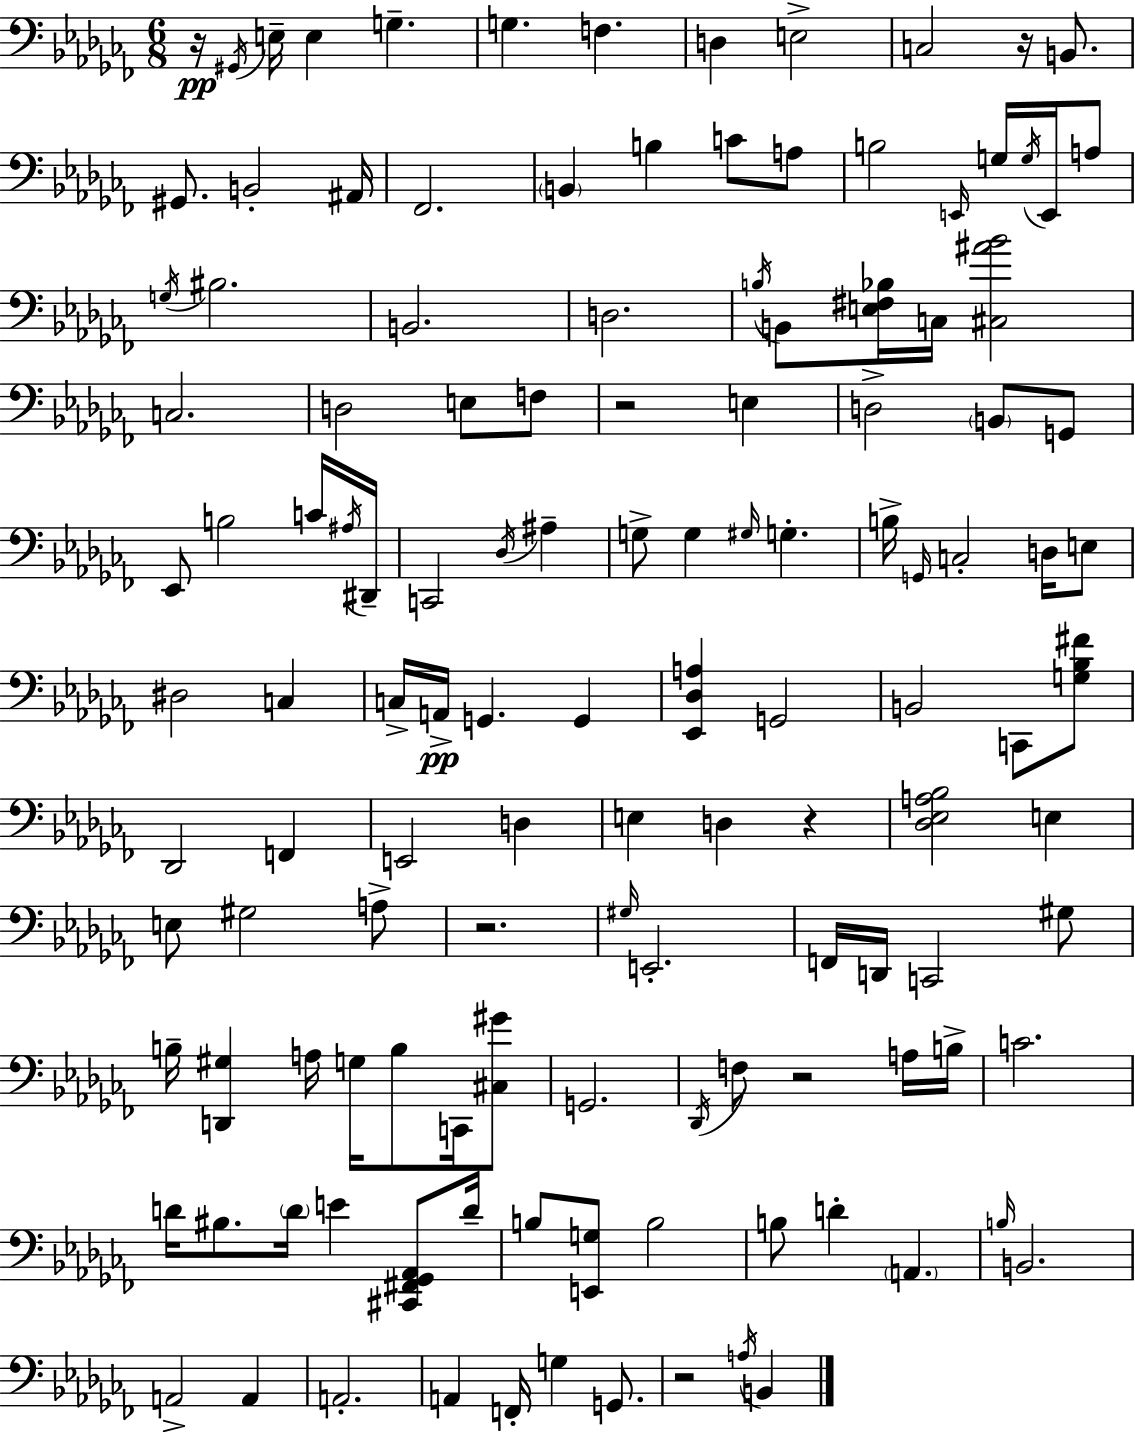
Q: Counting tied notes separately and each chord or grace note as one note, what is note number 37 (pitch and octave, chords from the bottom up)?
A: F3